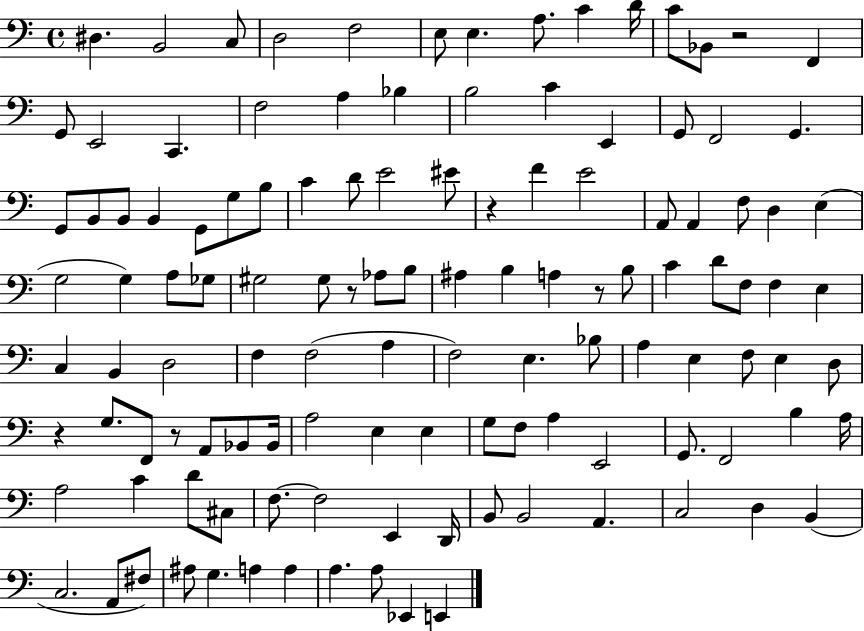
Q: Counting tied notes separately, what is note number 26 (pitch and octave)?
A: G2